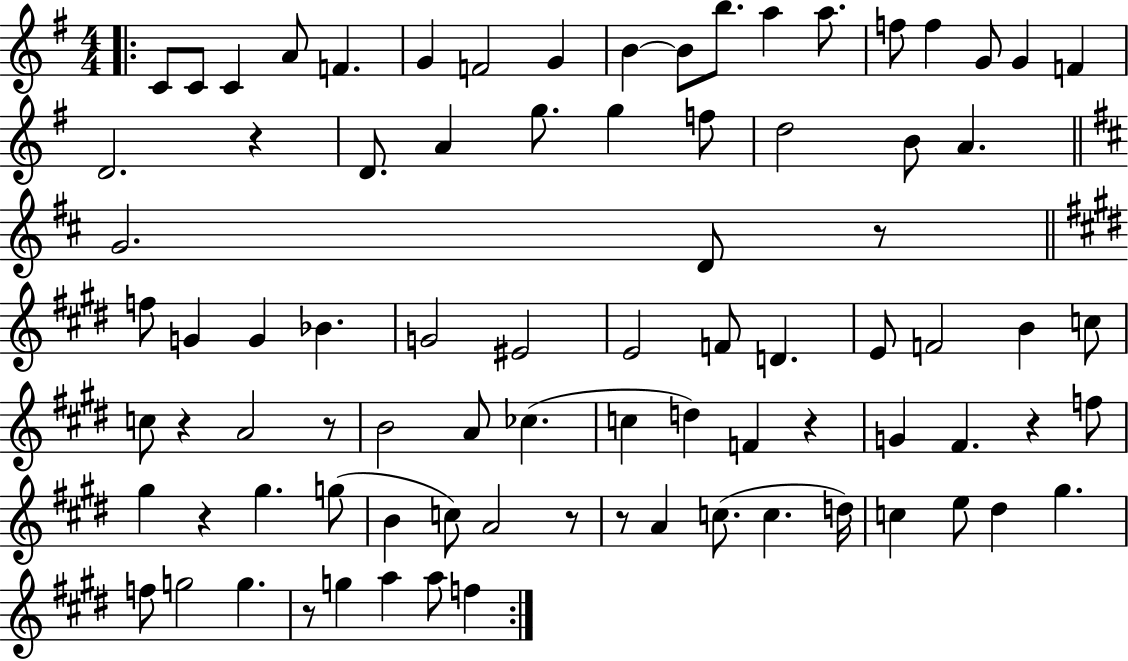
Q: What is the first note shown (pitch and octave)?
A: C4